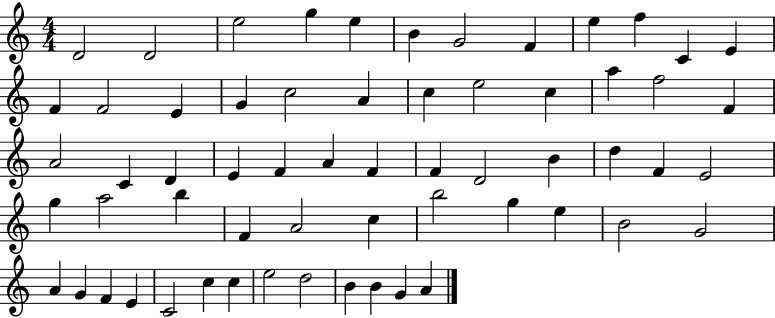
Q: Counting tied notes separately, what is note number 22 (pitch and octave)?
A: A5